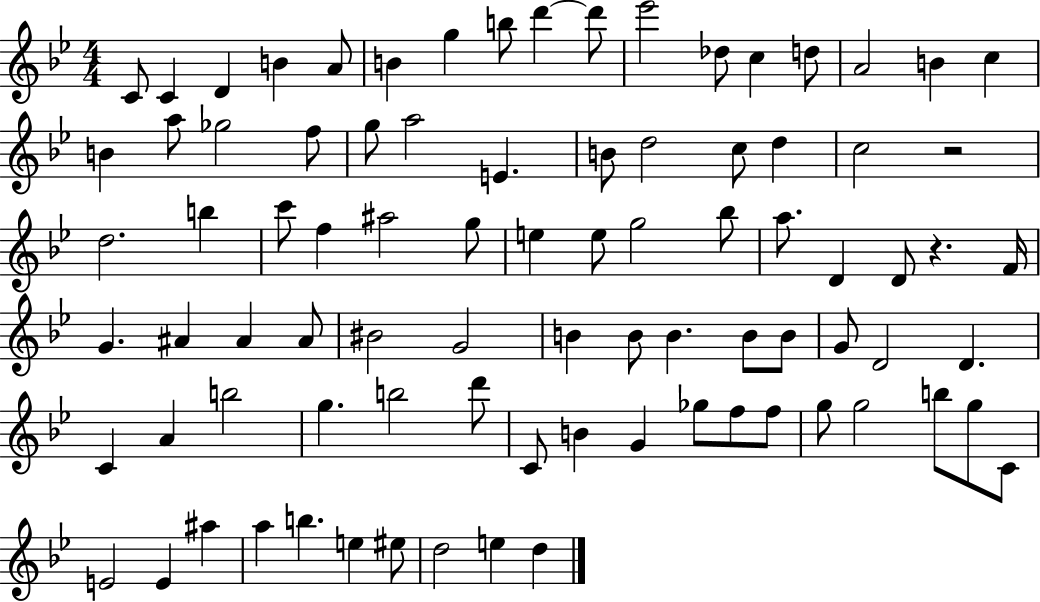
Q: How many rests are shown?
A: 2